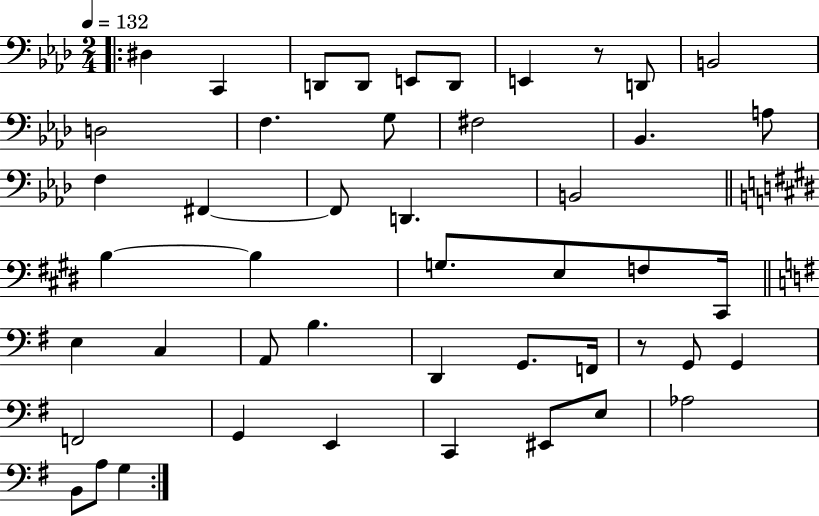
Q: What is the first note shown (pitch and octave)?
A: D#3